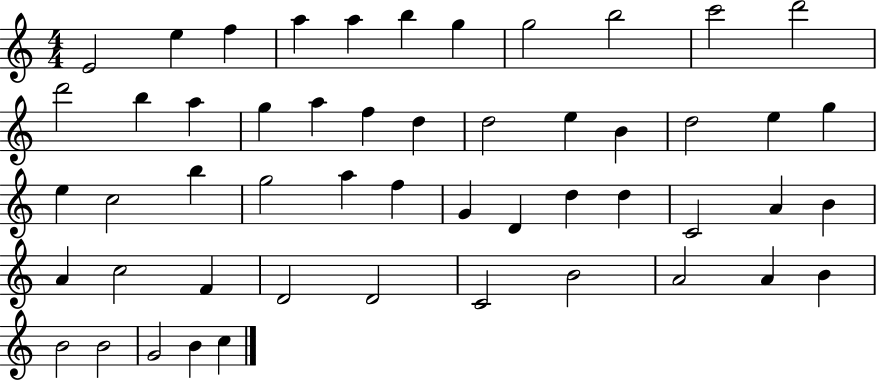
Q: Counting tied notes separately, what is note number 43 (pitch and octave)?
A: C4